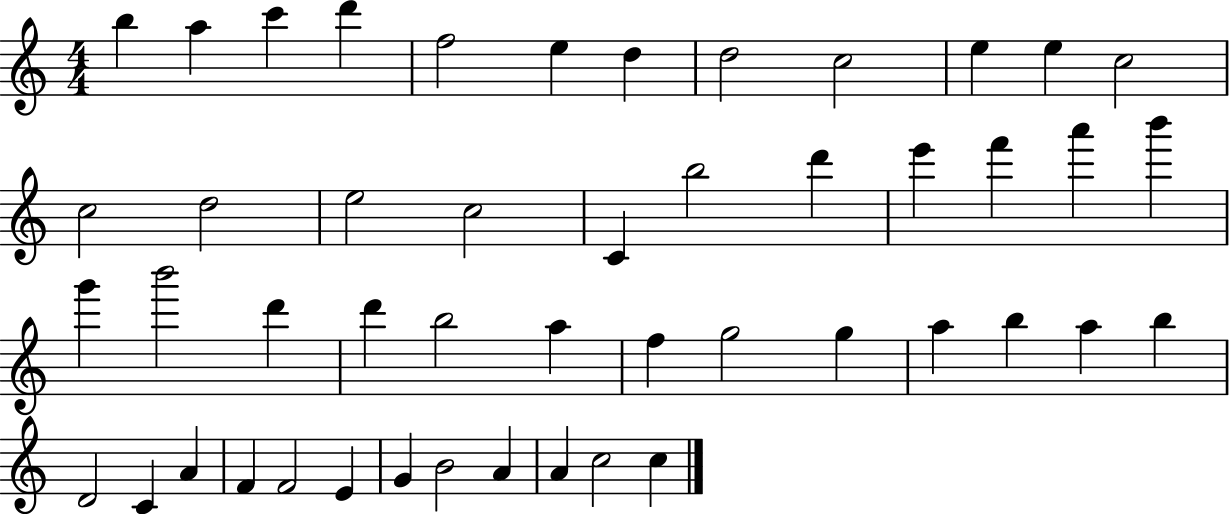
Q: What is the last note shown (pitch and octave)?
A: C5